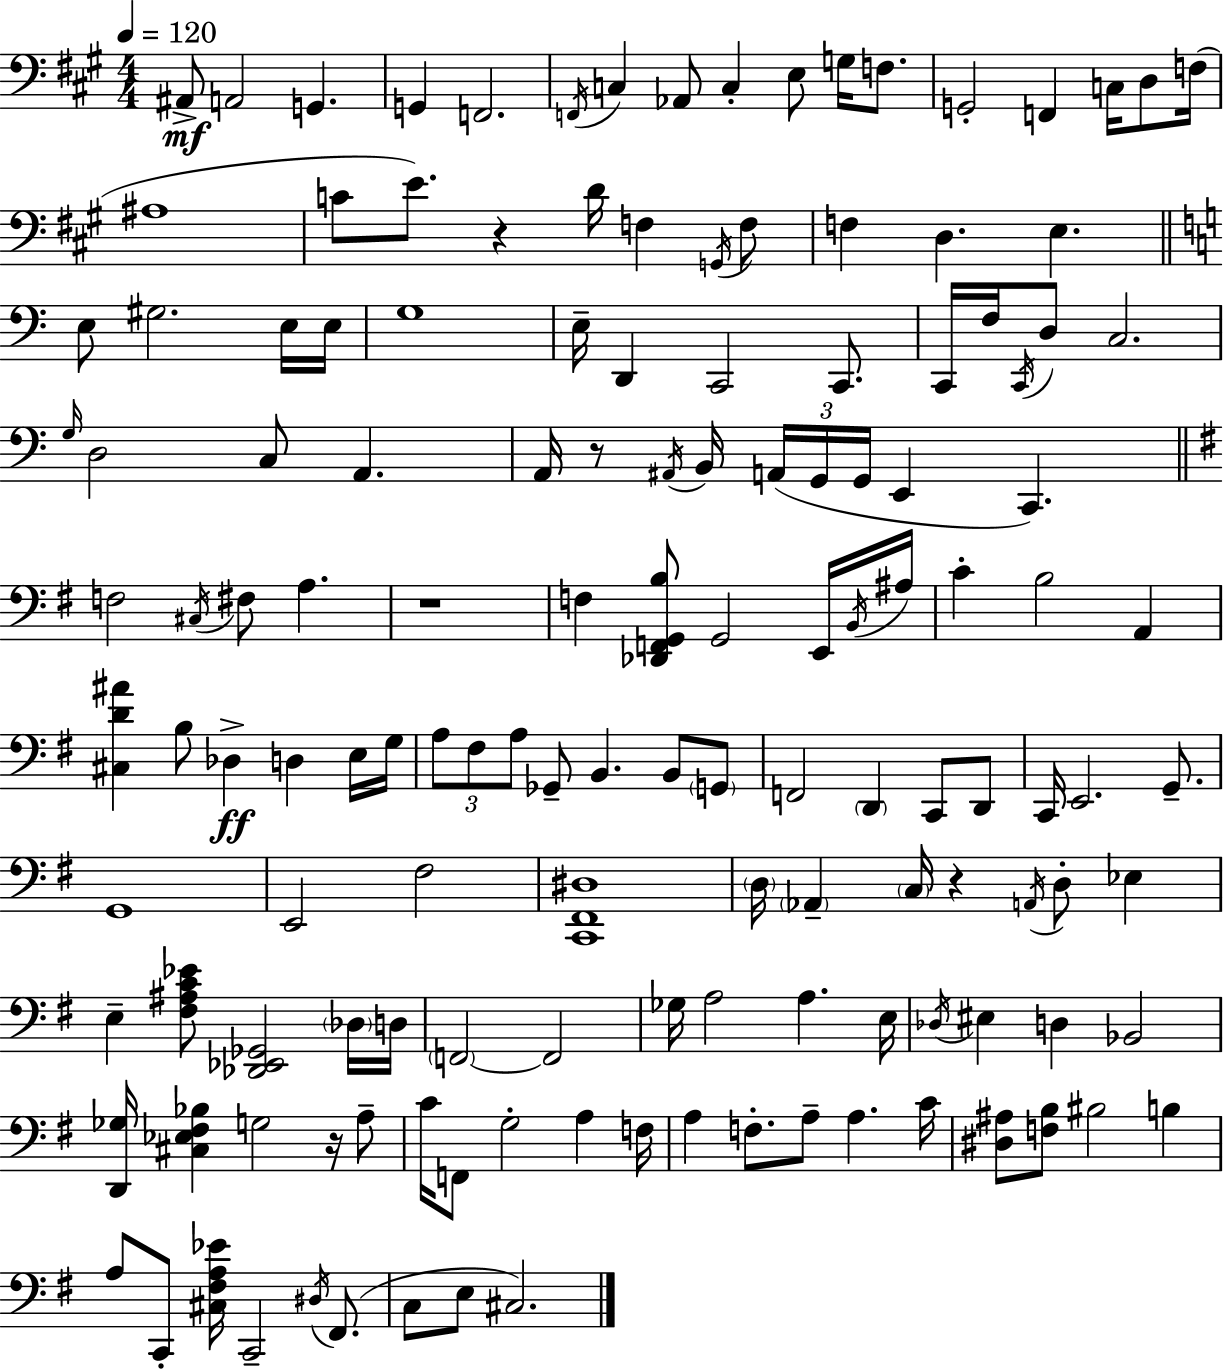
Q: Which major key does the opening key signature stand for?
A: A major